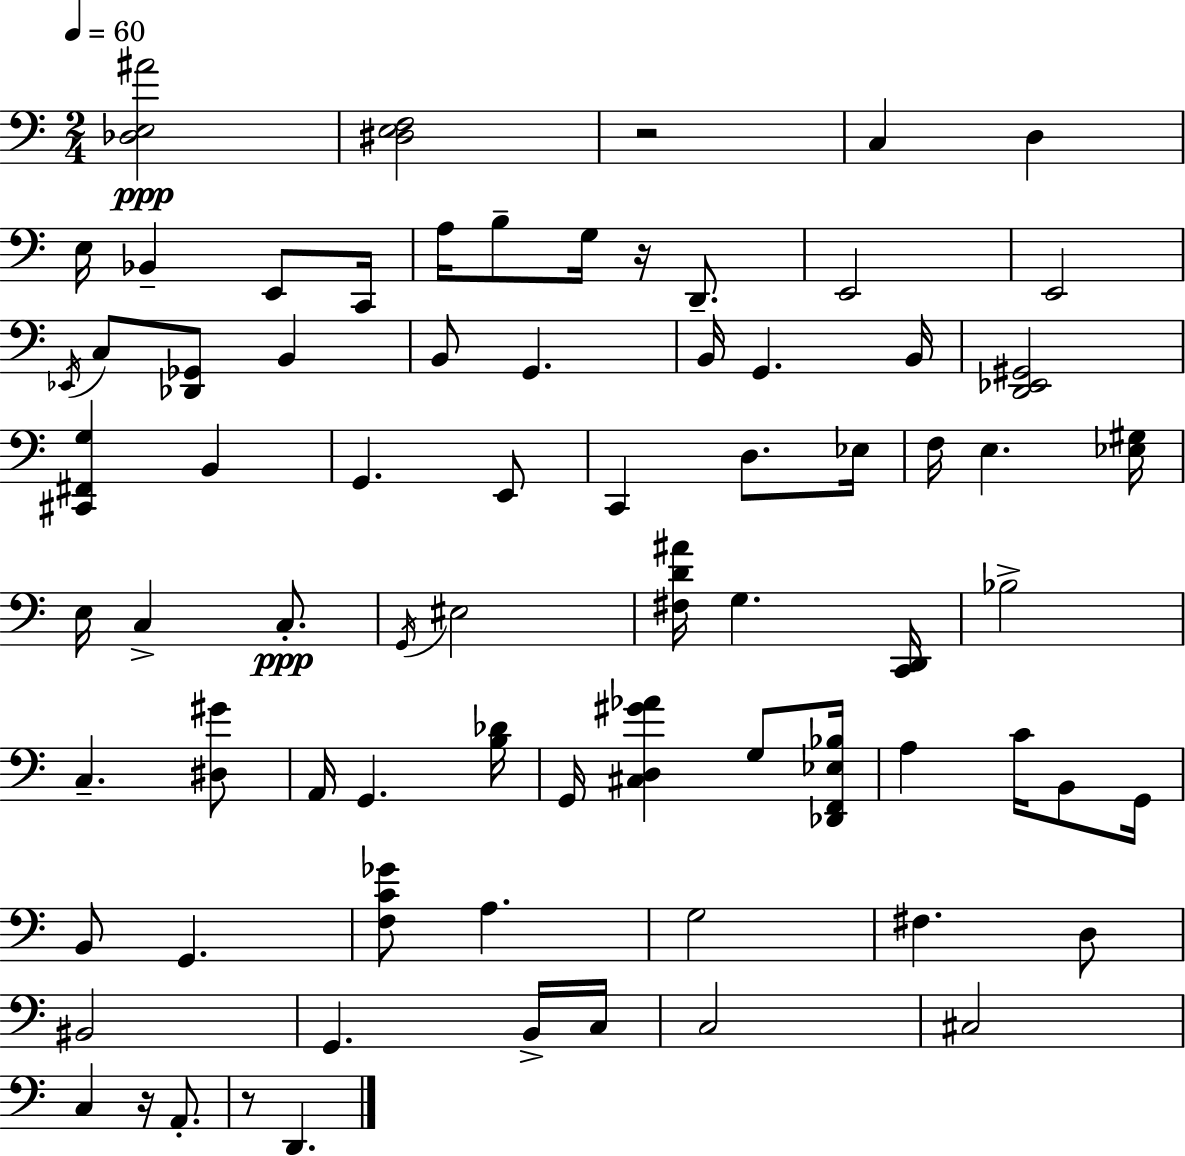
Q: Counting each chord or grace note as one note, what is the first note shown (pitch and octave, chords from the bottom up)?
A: [Db3,E3,A#4]